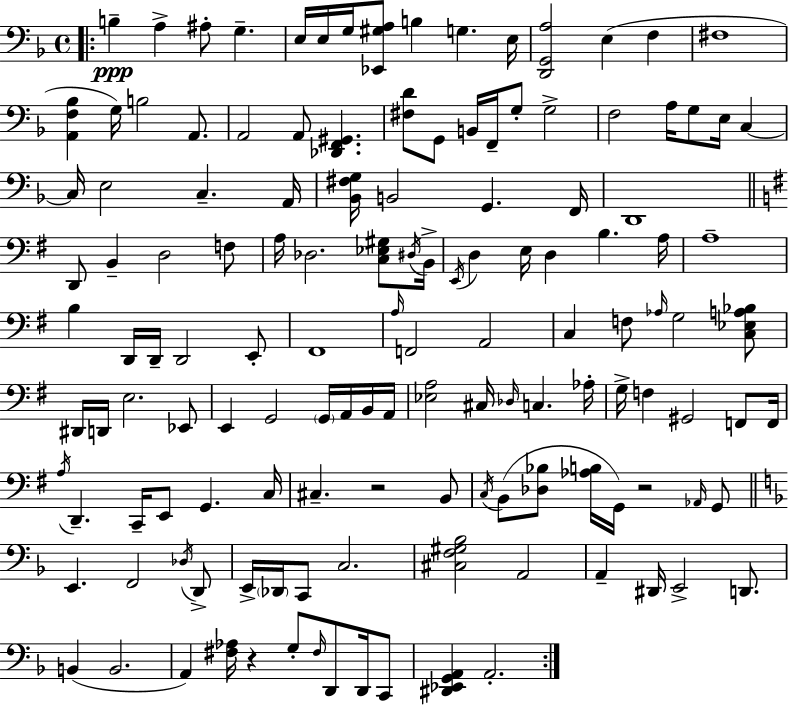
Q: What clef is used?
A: bass